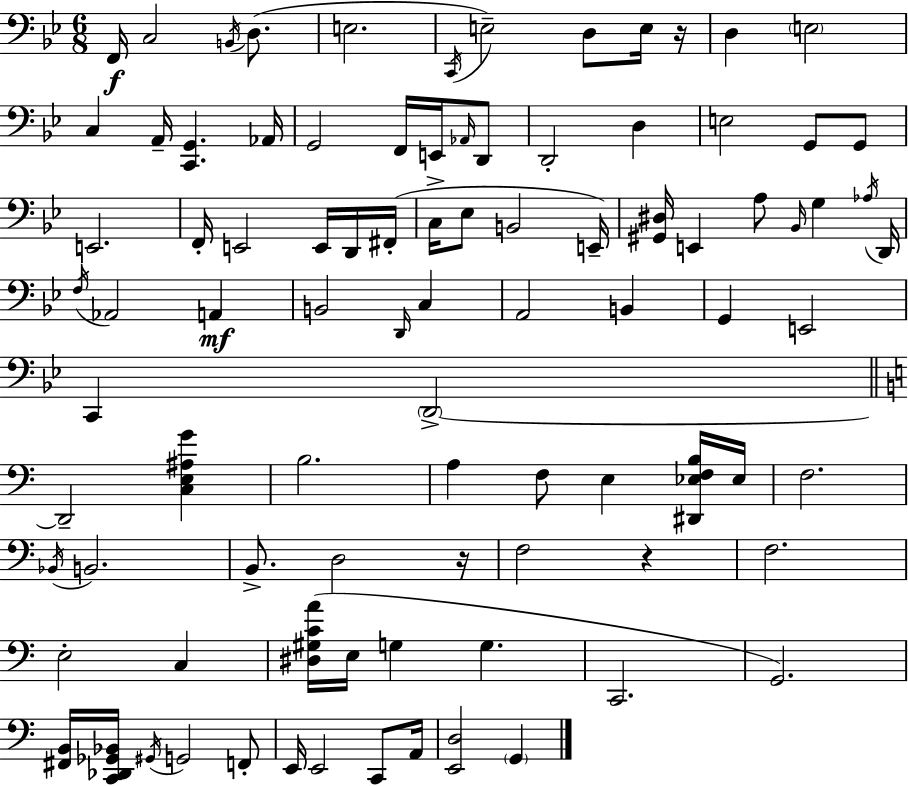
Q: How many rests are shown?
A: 3